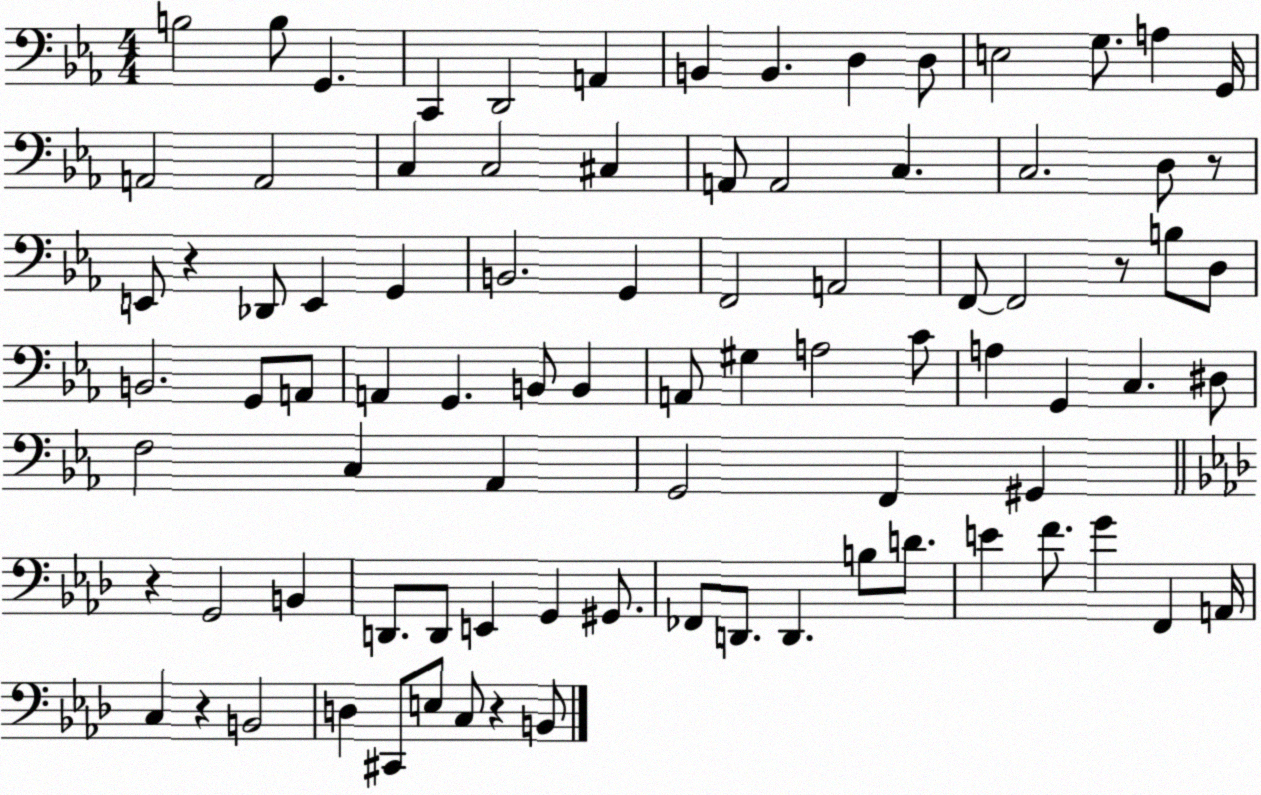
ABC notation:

X:1
T:
M:4/4
L:1/8
K:Eb clef=bass
=B,4 =B, G,,3 | C,,2 D,,4 =A,,2 | =B,,2 =B,,3 D,2 D, | =E,4 G,3/2 =A,2 G,,/2 |
=A,,4 =A,,4 | C,2 C,4 ^C,2 | =A,, =A,,4 C,3 | C,6 D, z |
=E,, z2 _D,, =E,,2 G,,2 | =B,,6 G,,2 | F,,4 =A,,4 | F,,- F,,4 z =B, D, |
=B,,6 G,, =A,, | =A,,2 G,,3 =B,, =B,,2 | =A,, ^G,2 =A,4 C | =A,2 G,,2 C,3 ^D, |
F,4 C,2 A,,2 | G,,4 F,,2 ^G,,2 ||
K:Ab clef=bass
z2 G,,4 =B,,2 | =D,,3/2 =D,, =E,,2 G,,2 ^G,,3/2 | _F,, =D,,3/2 =D,,3 =B, =D3/2 | =E2 F3/2 G2 F,,2 =A,,/2 |
C,2 z2 =B,,4 | =D,2 ^C,, =E, =C, z2 =B,, |]